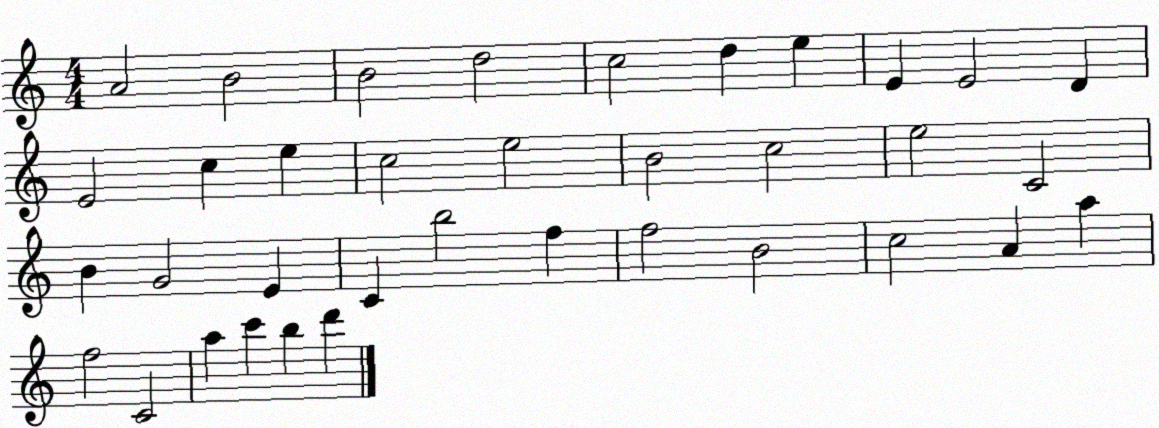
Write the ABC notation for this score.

X:1
T:
M:4/4
L:1/8
K:C
A4 B4 | B4 d4 | c4 d2 e2 | E2 E4 D2 |
E4 c2 e2 | c4 e4 | B4 c4 | e4 C4 |
B2 G4 E2 | C2 b4 f2 | f4 B4 | c4 A2 a2 |
f4 C4 | a2 c'2 b2 d'2 |]